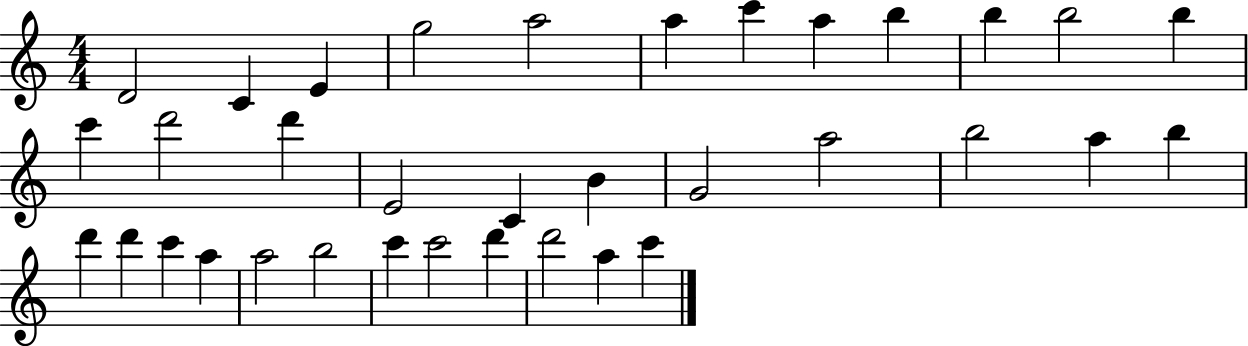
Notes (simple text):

D4/h C4/q E4/q G5/h A5/h A5/q C6/q A5/q B5/q B5/q B5/h B5/q C6/q D6/h D6/q E4/h C4/q B4/q G4/h A5/h B5/h A5/q B5/q D6/q D6/q C6/q A5/q A5/h B5/h C6/q C6/h D6/q D6/h A5/q C6/q